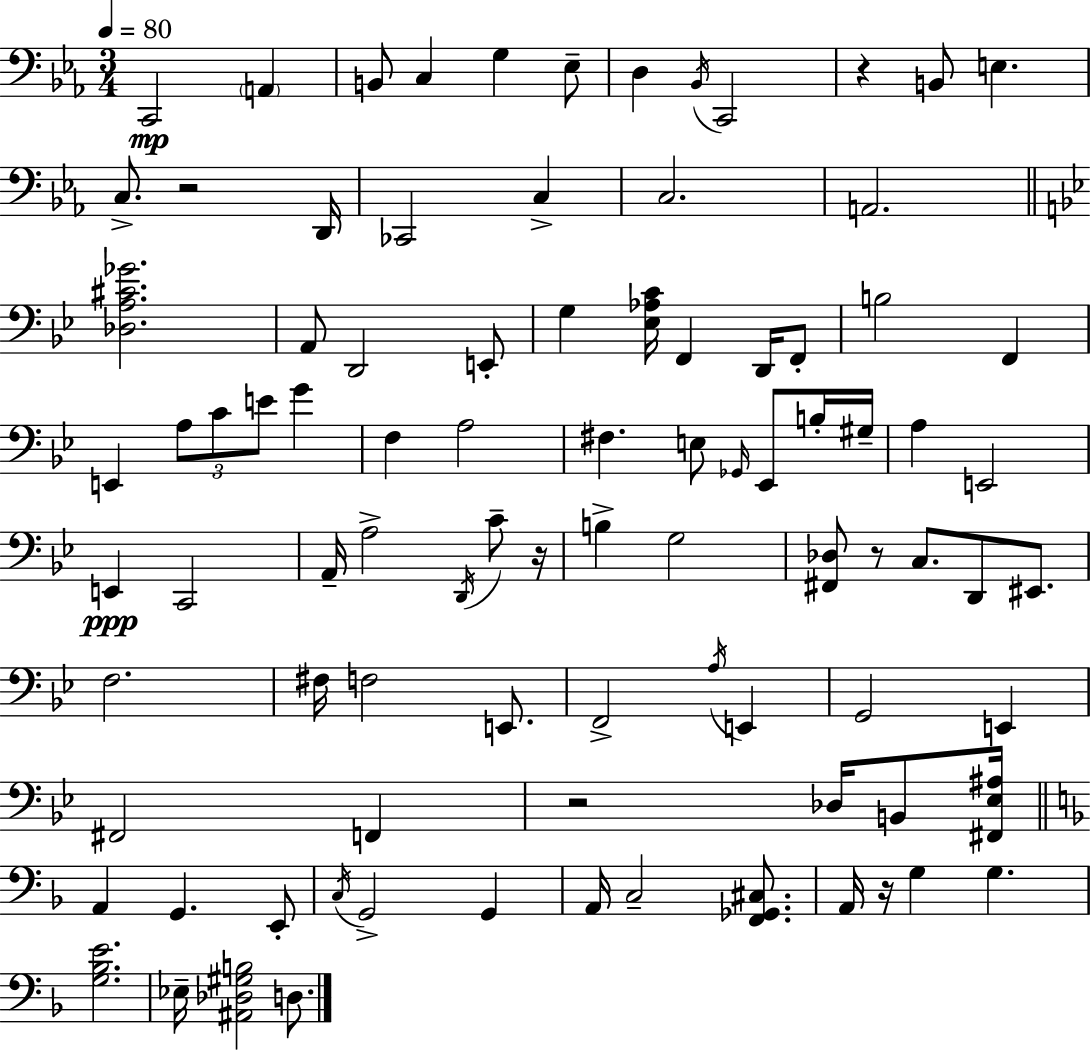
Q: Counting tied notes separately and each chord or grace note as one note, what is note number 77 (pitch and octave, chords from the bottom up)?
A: C3